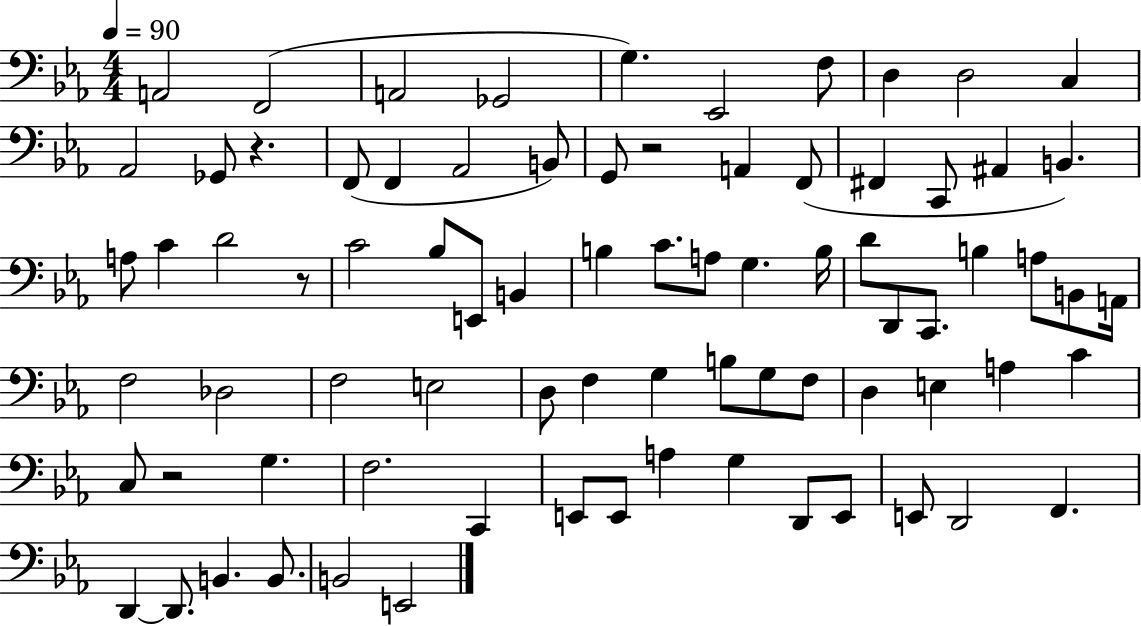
{
  \clef bass
  \numericTimeSignature
  \time 4/4
  \key ees \major
  \tempo 4 = 90
  a,2 f,2( | a,2 ges,2 | g4.) ees,2 f8 | d4 d2 c4 | \break aes,2 ges,8 r4. | f,8( f,4 aes,2 b,8) | g,8 r2 a,4 f,8( | fis,4 c,8 ais,4 b,4.) | \break a8 c'4 d'2 r8 | c'2 bes8 e,8 b,4 | b4 c'8. a8 g4. b16 | d'8 d,8 c,8. b4 a8 b,8 a,16 | \break f2 des2 | f2 e2 | d8 f4 g4 b8 g8 f8 | d4 e4 a4 c'4 | \break c8 r2 g4. | f2. c,4 | e,8 e,8 a4 g4 d,8 e,8 | e,8 d,2 f,4. | \break d,4~ d,8. b,4. b,8. | b,2 e,2 | \bar "|."
}